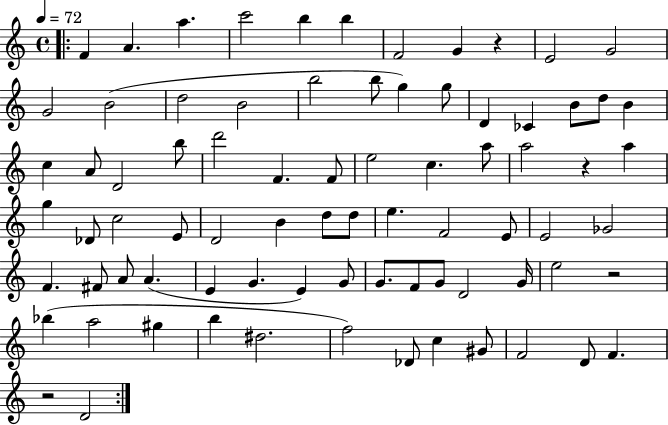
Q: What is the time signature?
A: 4/4